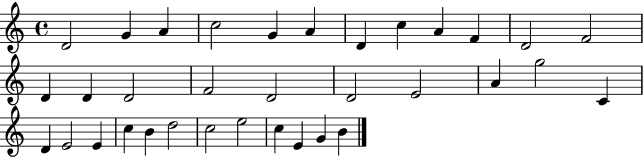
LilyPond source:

{
  \clef treble
  \time 4/4
  \defaultTimeSignature
  \key c \major
  d'2 g'4 a'4 | c''2 g'4 a'4 | d'4 c''4 a'4 f'4 | d'2 f'2 | \break d'4 d'4 d'2 | f'2 d'2 | d'2 e'2 | a'4 g''2 c'4 | \break d'4 e'2 e'4 | c''4 b'4 d''2 | c''2 e''2 | c''4 e'4 g'4 b'4 | \break \bar "|."
}